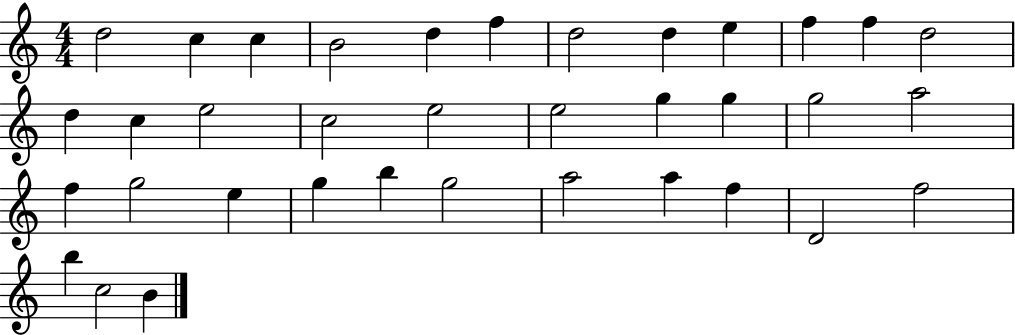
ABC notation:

X:1
T:
M:4/4
L:1/8
K:C
d4 c2 c2 | B4 d2 f2 | d4 d2 e2 | f2 f2 d4 |
d2 c2 e4 | c4 e4 | e4 g2 g2 | g4 a4 |
f2 g4 e2 | g2 b2 g4 | a4 a2 f2 | D4 f4 |
b2 c4 B2 |]